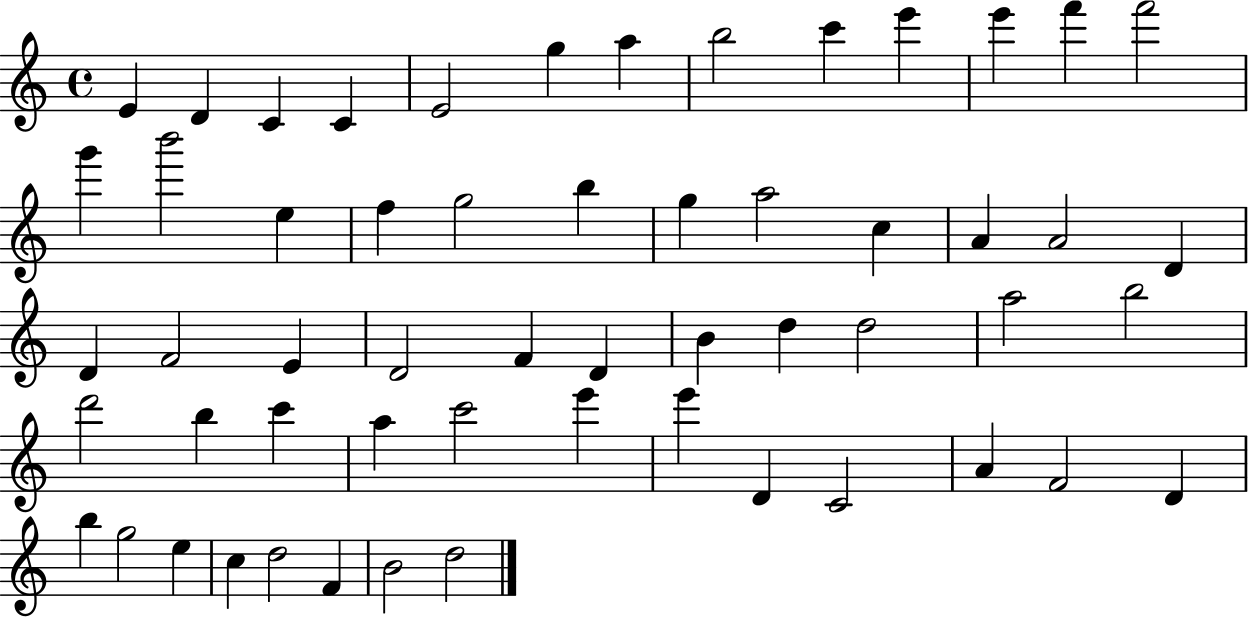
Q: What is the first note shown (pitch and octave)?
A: E4